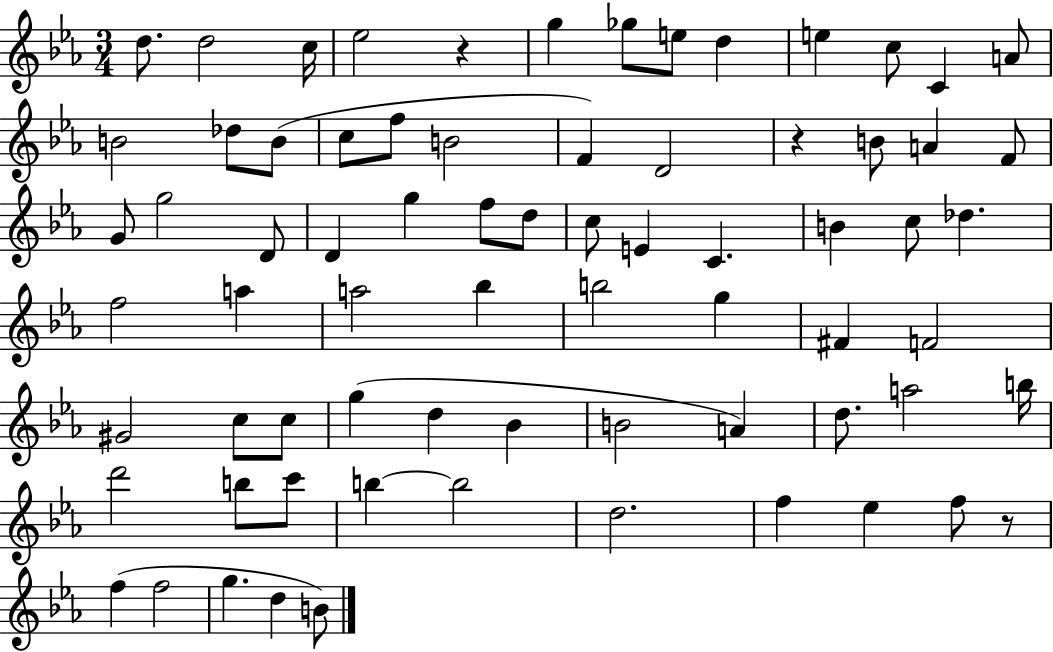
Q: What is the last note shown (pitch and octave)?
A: B4